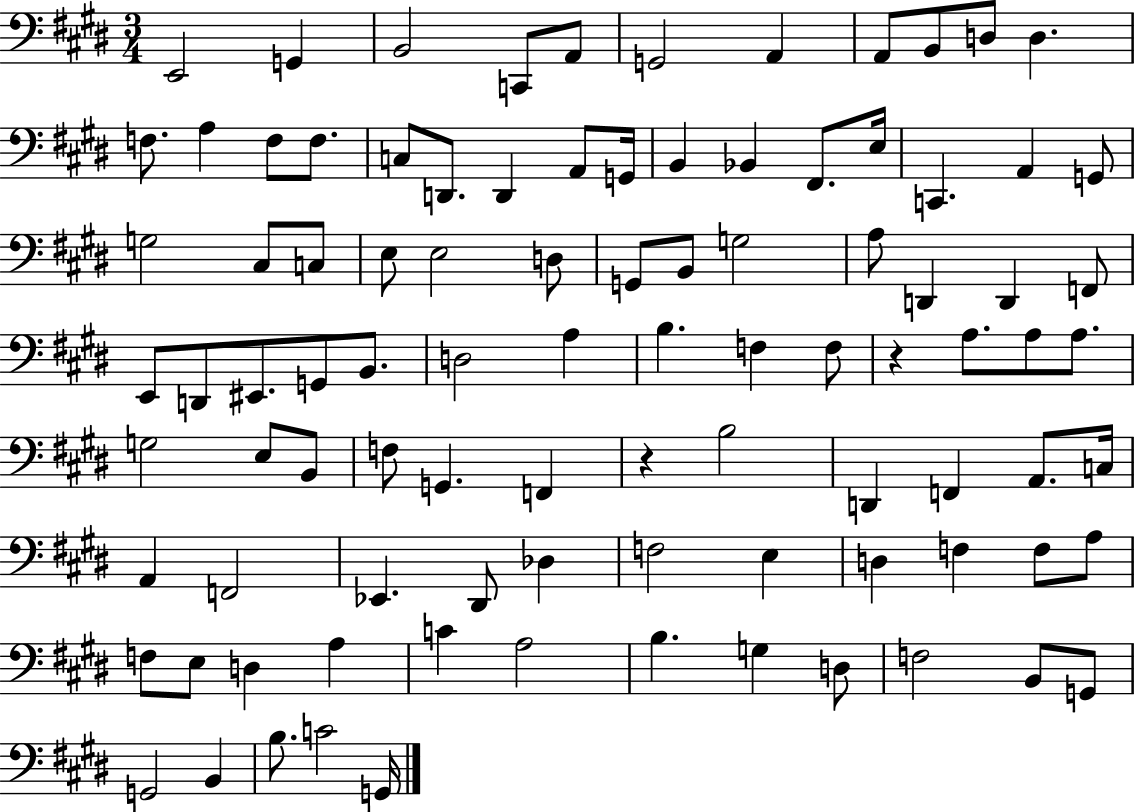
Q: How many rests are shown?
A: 2